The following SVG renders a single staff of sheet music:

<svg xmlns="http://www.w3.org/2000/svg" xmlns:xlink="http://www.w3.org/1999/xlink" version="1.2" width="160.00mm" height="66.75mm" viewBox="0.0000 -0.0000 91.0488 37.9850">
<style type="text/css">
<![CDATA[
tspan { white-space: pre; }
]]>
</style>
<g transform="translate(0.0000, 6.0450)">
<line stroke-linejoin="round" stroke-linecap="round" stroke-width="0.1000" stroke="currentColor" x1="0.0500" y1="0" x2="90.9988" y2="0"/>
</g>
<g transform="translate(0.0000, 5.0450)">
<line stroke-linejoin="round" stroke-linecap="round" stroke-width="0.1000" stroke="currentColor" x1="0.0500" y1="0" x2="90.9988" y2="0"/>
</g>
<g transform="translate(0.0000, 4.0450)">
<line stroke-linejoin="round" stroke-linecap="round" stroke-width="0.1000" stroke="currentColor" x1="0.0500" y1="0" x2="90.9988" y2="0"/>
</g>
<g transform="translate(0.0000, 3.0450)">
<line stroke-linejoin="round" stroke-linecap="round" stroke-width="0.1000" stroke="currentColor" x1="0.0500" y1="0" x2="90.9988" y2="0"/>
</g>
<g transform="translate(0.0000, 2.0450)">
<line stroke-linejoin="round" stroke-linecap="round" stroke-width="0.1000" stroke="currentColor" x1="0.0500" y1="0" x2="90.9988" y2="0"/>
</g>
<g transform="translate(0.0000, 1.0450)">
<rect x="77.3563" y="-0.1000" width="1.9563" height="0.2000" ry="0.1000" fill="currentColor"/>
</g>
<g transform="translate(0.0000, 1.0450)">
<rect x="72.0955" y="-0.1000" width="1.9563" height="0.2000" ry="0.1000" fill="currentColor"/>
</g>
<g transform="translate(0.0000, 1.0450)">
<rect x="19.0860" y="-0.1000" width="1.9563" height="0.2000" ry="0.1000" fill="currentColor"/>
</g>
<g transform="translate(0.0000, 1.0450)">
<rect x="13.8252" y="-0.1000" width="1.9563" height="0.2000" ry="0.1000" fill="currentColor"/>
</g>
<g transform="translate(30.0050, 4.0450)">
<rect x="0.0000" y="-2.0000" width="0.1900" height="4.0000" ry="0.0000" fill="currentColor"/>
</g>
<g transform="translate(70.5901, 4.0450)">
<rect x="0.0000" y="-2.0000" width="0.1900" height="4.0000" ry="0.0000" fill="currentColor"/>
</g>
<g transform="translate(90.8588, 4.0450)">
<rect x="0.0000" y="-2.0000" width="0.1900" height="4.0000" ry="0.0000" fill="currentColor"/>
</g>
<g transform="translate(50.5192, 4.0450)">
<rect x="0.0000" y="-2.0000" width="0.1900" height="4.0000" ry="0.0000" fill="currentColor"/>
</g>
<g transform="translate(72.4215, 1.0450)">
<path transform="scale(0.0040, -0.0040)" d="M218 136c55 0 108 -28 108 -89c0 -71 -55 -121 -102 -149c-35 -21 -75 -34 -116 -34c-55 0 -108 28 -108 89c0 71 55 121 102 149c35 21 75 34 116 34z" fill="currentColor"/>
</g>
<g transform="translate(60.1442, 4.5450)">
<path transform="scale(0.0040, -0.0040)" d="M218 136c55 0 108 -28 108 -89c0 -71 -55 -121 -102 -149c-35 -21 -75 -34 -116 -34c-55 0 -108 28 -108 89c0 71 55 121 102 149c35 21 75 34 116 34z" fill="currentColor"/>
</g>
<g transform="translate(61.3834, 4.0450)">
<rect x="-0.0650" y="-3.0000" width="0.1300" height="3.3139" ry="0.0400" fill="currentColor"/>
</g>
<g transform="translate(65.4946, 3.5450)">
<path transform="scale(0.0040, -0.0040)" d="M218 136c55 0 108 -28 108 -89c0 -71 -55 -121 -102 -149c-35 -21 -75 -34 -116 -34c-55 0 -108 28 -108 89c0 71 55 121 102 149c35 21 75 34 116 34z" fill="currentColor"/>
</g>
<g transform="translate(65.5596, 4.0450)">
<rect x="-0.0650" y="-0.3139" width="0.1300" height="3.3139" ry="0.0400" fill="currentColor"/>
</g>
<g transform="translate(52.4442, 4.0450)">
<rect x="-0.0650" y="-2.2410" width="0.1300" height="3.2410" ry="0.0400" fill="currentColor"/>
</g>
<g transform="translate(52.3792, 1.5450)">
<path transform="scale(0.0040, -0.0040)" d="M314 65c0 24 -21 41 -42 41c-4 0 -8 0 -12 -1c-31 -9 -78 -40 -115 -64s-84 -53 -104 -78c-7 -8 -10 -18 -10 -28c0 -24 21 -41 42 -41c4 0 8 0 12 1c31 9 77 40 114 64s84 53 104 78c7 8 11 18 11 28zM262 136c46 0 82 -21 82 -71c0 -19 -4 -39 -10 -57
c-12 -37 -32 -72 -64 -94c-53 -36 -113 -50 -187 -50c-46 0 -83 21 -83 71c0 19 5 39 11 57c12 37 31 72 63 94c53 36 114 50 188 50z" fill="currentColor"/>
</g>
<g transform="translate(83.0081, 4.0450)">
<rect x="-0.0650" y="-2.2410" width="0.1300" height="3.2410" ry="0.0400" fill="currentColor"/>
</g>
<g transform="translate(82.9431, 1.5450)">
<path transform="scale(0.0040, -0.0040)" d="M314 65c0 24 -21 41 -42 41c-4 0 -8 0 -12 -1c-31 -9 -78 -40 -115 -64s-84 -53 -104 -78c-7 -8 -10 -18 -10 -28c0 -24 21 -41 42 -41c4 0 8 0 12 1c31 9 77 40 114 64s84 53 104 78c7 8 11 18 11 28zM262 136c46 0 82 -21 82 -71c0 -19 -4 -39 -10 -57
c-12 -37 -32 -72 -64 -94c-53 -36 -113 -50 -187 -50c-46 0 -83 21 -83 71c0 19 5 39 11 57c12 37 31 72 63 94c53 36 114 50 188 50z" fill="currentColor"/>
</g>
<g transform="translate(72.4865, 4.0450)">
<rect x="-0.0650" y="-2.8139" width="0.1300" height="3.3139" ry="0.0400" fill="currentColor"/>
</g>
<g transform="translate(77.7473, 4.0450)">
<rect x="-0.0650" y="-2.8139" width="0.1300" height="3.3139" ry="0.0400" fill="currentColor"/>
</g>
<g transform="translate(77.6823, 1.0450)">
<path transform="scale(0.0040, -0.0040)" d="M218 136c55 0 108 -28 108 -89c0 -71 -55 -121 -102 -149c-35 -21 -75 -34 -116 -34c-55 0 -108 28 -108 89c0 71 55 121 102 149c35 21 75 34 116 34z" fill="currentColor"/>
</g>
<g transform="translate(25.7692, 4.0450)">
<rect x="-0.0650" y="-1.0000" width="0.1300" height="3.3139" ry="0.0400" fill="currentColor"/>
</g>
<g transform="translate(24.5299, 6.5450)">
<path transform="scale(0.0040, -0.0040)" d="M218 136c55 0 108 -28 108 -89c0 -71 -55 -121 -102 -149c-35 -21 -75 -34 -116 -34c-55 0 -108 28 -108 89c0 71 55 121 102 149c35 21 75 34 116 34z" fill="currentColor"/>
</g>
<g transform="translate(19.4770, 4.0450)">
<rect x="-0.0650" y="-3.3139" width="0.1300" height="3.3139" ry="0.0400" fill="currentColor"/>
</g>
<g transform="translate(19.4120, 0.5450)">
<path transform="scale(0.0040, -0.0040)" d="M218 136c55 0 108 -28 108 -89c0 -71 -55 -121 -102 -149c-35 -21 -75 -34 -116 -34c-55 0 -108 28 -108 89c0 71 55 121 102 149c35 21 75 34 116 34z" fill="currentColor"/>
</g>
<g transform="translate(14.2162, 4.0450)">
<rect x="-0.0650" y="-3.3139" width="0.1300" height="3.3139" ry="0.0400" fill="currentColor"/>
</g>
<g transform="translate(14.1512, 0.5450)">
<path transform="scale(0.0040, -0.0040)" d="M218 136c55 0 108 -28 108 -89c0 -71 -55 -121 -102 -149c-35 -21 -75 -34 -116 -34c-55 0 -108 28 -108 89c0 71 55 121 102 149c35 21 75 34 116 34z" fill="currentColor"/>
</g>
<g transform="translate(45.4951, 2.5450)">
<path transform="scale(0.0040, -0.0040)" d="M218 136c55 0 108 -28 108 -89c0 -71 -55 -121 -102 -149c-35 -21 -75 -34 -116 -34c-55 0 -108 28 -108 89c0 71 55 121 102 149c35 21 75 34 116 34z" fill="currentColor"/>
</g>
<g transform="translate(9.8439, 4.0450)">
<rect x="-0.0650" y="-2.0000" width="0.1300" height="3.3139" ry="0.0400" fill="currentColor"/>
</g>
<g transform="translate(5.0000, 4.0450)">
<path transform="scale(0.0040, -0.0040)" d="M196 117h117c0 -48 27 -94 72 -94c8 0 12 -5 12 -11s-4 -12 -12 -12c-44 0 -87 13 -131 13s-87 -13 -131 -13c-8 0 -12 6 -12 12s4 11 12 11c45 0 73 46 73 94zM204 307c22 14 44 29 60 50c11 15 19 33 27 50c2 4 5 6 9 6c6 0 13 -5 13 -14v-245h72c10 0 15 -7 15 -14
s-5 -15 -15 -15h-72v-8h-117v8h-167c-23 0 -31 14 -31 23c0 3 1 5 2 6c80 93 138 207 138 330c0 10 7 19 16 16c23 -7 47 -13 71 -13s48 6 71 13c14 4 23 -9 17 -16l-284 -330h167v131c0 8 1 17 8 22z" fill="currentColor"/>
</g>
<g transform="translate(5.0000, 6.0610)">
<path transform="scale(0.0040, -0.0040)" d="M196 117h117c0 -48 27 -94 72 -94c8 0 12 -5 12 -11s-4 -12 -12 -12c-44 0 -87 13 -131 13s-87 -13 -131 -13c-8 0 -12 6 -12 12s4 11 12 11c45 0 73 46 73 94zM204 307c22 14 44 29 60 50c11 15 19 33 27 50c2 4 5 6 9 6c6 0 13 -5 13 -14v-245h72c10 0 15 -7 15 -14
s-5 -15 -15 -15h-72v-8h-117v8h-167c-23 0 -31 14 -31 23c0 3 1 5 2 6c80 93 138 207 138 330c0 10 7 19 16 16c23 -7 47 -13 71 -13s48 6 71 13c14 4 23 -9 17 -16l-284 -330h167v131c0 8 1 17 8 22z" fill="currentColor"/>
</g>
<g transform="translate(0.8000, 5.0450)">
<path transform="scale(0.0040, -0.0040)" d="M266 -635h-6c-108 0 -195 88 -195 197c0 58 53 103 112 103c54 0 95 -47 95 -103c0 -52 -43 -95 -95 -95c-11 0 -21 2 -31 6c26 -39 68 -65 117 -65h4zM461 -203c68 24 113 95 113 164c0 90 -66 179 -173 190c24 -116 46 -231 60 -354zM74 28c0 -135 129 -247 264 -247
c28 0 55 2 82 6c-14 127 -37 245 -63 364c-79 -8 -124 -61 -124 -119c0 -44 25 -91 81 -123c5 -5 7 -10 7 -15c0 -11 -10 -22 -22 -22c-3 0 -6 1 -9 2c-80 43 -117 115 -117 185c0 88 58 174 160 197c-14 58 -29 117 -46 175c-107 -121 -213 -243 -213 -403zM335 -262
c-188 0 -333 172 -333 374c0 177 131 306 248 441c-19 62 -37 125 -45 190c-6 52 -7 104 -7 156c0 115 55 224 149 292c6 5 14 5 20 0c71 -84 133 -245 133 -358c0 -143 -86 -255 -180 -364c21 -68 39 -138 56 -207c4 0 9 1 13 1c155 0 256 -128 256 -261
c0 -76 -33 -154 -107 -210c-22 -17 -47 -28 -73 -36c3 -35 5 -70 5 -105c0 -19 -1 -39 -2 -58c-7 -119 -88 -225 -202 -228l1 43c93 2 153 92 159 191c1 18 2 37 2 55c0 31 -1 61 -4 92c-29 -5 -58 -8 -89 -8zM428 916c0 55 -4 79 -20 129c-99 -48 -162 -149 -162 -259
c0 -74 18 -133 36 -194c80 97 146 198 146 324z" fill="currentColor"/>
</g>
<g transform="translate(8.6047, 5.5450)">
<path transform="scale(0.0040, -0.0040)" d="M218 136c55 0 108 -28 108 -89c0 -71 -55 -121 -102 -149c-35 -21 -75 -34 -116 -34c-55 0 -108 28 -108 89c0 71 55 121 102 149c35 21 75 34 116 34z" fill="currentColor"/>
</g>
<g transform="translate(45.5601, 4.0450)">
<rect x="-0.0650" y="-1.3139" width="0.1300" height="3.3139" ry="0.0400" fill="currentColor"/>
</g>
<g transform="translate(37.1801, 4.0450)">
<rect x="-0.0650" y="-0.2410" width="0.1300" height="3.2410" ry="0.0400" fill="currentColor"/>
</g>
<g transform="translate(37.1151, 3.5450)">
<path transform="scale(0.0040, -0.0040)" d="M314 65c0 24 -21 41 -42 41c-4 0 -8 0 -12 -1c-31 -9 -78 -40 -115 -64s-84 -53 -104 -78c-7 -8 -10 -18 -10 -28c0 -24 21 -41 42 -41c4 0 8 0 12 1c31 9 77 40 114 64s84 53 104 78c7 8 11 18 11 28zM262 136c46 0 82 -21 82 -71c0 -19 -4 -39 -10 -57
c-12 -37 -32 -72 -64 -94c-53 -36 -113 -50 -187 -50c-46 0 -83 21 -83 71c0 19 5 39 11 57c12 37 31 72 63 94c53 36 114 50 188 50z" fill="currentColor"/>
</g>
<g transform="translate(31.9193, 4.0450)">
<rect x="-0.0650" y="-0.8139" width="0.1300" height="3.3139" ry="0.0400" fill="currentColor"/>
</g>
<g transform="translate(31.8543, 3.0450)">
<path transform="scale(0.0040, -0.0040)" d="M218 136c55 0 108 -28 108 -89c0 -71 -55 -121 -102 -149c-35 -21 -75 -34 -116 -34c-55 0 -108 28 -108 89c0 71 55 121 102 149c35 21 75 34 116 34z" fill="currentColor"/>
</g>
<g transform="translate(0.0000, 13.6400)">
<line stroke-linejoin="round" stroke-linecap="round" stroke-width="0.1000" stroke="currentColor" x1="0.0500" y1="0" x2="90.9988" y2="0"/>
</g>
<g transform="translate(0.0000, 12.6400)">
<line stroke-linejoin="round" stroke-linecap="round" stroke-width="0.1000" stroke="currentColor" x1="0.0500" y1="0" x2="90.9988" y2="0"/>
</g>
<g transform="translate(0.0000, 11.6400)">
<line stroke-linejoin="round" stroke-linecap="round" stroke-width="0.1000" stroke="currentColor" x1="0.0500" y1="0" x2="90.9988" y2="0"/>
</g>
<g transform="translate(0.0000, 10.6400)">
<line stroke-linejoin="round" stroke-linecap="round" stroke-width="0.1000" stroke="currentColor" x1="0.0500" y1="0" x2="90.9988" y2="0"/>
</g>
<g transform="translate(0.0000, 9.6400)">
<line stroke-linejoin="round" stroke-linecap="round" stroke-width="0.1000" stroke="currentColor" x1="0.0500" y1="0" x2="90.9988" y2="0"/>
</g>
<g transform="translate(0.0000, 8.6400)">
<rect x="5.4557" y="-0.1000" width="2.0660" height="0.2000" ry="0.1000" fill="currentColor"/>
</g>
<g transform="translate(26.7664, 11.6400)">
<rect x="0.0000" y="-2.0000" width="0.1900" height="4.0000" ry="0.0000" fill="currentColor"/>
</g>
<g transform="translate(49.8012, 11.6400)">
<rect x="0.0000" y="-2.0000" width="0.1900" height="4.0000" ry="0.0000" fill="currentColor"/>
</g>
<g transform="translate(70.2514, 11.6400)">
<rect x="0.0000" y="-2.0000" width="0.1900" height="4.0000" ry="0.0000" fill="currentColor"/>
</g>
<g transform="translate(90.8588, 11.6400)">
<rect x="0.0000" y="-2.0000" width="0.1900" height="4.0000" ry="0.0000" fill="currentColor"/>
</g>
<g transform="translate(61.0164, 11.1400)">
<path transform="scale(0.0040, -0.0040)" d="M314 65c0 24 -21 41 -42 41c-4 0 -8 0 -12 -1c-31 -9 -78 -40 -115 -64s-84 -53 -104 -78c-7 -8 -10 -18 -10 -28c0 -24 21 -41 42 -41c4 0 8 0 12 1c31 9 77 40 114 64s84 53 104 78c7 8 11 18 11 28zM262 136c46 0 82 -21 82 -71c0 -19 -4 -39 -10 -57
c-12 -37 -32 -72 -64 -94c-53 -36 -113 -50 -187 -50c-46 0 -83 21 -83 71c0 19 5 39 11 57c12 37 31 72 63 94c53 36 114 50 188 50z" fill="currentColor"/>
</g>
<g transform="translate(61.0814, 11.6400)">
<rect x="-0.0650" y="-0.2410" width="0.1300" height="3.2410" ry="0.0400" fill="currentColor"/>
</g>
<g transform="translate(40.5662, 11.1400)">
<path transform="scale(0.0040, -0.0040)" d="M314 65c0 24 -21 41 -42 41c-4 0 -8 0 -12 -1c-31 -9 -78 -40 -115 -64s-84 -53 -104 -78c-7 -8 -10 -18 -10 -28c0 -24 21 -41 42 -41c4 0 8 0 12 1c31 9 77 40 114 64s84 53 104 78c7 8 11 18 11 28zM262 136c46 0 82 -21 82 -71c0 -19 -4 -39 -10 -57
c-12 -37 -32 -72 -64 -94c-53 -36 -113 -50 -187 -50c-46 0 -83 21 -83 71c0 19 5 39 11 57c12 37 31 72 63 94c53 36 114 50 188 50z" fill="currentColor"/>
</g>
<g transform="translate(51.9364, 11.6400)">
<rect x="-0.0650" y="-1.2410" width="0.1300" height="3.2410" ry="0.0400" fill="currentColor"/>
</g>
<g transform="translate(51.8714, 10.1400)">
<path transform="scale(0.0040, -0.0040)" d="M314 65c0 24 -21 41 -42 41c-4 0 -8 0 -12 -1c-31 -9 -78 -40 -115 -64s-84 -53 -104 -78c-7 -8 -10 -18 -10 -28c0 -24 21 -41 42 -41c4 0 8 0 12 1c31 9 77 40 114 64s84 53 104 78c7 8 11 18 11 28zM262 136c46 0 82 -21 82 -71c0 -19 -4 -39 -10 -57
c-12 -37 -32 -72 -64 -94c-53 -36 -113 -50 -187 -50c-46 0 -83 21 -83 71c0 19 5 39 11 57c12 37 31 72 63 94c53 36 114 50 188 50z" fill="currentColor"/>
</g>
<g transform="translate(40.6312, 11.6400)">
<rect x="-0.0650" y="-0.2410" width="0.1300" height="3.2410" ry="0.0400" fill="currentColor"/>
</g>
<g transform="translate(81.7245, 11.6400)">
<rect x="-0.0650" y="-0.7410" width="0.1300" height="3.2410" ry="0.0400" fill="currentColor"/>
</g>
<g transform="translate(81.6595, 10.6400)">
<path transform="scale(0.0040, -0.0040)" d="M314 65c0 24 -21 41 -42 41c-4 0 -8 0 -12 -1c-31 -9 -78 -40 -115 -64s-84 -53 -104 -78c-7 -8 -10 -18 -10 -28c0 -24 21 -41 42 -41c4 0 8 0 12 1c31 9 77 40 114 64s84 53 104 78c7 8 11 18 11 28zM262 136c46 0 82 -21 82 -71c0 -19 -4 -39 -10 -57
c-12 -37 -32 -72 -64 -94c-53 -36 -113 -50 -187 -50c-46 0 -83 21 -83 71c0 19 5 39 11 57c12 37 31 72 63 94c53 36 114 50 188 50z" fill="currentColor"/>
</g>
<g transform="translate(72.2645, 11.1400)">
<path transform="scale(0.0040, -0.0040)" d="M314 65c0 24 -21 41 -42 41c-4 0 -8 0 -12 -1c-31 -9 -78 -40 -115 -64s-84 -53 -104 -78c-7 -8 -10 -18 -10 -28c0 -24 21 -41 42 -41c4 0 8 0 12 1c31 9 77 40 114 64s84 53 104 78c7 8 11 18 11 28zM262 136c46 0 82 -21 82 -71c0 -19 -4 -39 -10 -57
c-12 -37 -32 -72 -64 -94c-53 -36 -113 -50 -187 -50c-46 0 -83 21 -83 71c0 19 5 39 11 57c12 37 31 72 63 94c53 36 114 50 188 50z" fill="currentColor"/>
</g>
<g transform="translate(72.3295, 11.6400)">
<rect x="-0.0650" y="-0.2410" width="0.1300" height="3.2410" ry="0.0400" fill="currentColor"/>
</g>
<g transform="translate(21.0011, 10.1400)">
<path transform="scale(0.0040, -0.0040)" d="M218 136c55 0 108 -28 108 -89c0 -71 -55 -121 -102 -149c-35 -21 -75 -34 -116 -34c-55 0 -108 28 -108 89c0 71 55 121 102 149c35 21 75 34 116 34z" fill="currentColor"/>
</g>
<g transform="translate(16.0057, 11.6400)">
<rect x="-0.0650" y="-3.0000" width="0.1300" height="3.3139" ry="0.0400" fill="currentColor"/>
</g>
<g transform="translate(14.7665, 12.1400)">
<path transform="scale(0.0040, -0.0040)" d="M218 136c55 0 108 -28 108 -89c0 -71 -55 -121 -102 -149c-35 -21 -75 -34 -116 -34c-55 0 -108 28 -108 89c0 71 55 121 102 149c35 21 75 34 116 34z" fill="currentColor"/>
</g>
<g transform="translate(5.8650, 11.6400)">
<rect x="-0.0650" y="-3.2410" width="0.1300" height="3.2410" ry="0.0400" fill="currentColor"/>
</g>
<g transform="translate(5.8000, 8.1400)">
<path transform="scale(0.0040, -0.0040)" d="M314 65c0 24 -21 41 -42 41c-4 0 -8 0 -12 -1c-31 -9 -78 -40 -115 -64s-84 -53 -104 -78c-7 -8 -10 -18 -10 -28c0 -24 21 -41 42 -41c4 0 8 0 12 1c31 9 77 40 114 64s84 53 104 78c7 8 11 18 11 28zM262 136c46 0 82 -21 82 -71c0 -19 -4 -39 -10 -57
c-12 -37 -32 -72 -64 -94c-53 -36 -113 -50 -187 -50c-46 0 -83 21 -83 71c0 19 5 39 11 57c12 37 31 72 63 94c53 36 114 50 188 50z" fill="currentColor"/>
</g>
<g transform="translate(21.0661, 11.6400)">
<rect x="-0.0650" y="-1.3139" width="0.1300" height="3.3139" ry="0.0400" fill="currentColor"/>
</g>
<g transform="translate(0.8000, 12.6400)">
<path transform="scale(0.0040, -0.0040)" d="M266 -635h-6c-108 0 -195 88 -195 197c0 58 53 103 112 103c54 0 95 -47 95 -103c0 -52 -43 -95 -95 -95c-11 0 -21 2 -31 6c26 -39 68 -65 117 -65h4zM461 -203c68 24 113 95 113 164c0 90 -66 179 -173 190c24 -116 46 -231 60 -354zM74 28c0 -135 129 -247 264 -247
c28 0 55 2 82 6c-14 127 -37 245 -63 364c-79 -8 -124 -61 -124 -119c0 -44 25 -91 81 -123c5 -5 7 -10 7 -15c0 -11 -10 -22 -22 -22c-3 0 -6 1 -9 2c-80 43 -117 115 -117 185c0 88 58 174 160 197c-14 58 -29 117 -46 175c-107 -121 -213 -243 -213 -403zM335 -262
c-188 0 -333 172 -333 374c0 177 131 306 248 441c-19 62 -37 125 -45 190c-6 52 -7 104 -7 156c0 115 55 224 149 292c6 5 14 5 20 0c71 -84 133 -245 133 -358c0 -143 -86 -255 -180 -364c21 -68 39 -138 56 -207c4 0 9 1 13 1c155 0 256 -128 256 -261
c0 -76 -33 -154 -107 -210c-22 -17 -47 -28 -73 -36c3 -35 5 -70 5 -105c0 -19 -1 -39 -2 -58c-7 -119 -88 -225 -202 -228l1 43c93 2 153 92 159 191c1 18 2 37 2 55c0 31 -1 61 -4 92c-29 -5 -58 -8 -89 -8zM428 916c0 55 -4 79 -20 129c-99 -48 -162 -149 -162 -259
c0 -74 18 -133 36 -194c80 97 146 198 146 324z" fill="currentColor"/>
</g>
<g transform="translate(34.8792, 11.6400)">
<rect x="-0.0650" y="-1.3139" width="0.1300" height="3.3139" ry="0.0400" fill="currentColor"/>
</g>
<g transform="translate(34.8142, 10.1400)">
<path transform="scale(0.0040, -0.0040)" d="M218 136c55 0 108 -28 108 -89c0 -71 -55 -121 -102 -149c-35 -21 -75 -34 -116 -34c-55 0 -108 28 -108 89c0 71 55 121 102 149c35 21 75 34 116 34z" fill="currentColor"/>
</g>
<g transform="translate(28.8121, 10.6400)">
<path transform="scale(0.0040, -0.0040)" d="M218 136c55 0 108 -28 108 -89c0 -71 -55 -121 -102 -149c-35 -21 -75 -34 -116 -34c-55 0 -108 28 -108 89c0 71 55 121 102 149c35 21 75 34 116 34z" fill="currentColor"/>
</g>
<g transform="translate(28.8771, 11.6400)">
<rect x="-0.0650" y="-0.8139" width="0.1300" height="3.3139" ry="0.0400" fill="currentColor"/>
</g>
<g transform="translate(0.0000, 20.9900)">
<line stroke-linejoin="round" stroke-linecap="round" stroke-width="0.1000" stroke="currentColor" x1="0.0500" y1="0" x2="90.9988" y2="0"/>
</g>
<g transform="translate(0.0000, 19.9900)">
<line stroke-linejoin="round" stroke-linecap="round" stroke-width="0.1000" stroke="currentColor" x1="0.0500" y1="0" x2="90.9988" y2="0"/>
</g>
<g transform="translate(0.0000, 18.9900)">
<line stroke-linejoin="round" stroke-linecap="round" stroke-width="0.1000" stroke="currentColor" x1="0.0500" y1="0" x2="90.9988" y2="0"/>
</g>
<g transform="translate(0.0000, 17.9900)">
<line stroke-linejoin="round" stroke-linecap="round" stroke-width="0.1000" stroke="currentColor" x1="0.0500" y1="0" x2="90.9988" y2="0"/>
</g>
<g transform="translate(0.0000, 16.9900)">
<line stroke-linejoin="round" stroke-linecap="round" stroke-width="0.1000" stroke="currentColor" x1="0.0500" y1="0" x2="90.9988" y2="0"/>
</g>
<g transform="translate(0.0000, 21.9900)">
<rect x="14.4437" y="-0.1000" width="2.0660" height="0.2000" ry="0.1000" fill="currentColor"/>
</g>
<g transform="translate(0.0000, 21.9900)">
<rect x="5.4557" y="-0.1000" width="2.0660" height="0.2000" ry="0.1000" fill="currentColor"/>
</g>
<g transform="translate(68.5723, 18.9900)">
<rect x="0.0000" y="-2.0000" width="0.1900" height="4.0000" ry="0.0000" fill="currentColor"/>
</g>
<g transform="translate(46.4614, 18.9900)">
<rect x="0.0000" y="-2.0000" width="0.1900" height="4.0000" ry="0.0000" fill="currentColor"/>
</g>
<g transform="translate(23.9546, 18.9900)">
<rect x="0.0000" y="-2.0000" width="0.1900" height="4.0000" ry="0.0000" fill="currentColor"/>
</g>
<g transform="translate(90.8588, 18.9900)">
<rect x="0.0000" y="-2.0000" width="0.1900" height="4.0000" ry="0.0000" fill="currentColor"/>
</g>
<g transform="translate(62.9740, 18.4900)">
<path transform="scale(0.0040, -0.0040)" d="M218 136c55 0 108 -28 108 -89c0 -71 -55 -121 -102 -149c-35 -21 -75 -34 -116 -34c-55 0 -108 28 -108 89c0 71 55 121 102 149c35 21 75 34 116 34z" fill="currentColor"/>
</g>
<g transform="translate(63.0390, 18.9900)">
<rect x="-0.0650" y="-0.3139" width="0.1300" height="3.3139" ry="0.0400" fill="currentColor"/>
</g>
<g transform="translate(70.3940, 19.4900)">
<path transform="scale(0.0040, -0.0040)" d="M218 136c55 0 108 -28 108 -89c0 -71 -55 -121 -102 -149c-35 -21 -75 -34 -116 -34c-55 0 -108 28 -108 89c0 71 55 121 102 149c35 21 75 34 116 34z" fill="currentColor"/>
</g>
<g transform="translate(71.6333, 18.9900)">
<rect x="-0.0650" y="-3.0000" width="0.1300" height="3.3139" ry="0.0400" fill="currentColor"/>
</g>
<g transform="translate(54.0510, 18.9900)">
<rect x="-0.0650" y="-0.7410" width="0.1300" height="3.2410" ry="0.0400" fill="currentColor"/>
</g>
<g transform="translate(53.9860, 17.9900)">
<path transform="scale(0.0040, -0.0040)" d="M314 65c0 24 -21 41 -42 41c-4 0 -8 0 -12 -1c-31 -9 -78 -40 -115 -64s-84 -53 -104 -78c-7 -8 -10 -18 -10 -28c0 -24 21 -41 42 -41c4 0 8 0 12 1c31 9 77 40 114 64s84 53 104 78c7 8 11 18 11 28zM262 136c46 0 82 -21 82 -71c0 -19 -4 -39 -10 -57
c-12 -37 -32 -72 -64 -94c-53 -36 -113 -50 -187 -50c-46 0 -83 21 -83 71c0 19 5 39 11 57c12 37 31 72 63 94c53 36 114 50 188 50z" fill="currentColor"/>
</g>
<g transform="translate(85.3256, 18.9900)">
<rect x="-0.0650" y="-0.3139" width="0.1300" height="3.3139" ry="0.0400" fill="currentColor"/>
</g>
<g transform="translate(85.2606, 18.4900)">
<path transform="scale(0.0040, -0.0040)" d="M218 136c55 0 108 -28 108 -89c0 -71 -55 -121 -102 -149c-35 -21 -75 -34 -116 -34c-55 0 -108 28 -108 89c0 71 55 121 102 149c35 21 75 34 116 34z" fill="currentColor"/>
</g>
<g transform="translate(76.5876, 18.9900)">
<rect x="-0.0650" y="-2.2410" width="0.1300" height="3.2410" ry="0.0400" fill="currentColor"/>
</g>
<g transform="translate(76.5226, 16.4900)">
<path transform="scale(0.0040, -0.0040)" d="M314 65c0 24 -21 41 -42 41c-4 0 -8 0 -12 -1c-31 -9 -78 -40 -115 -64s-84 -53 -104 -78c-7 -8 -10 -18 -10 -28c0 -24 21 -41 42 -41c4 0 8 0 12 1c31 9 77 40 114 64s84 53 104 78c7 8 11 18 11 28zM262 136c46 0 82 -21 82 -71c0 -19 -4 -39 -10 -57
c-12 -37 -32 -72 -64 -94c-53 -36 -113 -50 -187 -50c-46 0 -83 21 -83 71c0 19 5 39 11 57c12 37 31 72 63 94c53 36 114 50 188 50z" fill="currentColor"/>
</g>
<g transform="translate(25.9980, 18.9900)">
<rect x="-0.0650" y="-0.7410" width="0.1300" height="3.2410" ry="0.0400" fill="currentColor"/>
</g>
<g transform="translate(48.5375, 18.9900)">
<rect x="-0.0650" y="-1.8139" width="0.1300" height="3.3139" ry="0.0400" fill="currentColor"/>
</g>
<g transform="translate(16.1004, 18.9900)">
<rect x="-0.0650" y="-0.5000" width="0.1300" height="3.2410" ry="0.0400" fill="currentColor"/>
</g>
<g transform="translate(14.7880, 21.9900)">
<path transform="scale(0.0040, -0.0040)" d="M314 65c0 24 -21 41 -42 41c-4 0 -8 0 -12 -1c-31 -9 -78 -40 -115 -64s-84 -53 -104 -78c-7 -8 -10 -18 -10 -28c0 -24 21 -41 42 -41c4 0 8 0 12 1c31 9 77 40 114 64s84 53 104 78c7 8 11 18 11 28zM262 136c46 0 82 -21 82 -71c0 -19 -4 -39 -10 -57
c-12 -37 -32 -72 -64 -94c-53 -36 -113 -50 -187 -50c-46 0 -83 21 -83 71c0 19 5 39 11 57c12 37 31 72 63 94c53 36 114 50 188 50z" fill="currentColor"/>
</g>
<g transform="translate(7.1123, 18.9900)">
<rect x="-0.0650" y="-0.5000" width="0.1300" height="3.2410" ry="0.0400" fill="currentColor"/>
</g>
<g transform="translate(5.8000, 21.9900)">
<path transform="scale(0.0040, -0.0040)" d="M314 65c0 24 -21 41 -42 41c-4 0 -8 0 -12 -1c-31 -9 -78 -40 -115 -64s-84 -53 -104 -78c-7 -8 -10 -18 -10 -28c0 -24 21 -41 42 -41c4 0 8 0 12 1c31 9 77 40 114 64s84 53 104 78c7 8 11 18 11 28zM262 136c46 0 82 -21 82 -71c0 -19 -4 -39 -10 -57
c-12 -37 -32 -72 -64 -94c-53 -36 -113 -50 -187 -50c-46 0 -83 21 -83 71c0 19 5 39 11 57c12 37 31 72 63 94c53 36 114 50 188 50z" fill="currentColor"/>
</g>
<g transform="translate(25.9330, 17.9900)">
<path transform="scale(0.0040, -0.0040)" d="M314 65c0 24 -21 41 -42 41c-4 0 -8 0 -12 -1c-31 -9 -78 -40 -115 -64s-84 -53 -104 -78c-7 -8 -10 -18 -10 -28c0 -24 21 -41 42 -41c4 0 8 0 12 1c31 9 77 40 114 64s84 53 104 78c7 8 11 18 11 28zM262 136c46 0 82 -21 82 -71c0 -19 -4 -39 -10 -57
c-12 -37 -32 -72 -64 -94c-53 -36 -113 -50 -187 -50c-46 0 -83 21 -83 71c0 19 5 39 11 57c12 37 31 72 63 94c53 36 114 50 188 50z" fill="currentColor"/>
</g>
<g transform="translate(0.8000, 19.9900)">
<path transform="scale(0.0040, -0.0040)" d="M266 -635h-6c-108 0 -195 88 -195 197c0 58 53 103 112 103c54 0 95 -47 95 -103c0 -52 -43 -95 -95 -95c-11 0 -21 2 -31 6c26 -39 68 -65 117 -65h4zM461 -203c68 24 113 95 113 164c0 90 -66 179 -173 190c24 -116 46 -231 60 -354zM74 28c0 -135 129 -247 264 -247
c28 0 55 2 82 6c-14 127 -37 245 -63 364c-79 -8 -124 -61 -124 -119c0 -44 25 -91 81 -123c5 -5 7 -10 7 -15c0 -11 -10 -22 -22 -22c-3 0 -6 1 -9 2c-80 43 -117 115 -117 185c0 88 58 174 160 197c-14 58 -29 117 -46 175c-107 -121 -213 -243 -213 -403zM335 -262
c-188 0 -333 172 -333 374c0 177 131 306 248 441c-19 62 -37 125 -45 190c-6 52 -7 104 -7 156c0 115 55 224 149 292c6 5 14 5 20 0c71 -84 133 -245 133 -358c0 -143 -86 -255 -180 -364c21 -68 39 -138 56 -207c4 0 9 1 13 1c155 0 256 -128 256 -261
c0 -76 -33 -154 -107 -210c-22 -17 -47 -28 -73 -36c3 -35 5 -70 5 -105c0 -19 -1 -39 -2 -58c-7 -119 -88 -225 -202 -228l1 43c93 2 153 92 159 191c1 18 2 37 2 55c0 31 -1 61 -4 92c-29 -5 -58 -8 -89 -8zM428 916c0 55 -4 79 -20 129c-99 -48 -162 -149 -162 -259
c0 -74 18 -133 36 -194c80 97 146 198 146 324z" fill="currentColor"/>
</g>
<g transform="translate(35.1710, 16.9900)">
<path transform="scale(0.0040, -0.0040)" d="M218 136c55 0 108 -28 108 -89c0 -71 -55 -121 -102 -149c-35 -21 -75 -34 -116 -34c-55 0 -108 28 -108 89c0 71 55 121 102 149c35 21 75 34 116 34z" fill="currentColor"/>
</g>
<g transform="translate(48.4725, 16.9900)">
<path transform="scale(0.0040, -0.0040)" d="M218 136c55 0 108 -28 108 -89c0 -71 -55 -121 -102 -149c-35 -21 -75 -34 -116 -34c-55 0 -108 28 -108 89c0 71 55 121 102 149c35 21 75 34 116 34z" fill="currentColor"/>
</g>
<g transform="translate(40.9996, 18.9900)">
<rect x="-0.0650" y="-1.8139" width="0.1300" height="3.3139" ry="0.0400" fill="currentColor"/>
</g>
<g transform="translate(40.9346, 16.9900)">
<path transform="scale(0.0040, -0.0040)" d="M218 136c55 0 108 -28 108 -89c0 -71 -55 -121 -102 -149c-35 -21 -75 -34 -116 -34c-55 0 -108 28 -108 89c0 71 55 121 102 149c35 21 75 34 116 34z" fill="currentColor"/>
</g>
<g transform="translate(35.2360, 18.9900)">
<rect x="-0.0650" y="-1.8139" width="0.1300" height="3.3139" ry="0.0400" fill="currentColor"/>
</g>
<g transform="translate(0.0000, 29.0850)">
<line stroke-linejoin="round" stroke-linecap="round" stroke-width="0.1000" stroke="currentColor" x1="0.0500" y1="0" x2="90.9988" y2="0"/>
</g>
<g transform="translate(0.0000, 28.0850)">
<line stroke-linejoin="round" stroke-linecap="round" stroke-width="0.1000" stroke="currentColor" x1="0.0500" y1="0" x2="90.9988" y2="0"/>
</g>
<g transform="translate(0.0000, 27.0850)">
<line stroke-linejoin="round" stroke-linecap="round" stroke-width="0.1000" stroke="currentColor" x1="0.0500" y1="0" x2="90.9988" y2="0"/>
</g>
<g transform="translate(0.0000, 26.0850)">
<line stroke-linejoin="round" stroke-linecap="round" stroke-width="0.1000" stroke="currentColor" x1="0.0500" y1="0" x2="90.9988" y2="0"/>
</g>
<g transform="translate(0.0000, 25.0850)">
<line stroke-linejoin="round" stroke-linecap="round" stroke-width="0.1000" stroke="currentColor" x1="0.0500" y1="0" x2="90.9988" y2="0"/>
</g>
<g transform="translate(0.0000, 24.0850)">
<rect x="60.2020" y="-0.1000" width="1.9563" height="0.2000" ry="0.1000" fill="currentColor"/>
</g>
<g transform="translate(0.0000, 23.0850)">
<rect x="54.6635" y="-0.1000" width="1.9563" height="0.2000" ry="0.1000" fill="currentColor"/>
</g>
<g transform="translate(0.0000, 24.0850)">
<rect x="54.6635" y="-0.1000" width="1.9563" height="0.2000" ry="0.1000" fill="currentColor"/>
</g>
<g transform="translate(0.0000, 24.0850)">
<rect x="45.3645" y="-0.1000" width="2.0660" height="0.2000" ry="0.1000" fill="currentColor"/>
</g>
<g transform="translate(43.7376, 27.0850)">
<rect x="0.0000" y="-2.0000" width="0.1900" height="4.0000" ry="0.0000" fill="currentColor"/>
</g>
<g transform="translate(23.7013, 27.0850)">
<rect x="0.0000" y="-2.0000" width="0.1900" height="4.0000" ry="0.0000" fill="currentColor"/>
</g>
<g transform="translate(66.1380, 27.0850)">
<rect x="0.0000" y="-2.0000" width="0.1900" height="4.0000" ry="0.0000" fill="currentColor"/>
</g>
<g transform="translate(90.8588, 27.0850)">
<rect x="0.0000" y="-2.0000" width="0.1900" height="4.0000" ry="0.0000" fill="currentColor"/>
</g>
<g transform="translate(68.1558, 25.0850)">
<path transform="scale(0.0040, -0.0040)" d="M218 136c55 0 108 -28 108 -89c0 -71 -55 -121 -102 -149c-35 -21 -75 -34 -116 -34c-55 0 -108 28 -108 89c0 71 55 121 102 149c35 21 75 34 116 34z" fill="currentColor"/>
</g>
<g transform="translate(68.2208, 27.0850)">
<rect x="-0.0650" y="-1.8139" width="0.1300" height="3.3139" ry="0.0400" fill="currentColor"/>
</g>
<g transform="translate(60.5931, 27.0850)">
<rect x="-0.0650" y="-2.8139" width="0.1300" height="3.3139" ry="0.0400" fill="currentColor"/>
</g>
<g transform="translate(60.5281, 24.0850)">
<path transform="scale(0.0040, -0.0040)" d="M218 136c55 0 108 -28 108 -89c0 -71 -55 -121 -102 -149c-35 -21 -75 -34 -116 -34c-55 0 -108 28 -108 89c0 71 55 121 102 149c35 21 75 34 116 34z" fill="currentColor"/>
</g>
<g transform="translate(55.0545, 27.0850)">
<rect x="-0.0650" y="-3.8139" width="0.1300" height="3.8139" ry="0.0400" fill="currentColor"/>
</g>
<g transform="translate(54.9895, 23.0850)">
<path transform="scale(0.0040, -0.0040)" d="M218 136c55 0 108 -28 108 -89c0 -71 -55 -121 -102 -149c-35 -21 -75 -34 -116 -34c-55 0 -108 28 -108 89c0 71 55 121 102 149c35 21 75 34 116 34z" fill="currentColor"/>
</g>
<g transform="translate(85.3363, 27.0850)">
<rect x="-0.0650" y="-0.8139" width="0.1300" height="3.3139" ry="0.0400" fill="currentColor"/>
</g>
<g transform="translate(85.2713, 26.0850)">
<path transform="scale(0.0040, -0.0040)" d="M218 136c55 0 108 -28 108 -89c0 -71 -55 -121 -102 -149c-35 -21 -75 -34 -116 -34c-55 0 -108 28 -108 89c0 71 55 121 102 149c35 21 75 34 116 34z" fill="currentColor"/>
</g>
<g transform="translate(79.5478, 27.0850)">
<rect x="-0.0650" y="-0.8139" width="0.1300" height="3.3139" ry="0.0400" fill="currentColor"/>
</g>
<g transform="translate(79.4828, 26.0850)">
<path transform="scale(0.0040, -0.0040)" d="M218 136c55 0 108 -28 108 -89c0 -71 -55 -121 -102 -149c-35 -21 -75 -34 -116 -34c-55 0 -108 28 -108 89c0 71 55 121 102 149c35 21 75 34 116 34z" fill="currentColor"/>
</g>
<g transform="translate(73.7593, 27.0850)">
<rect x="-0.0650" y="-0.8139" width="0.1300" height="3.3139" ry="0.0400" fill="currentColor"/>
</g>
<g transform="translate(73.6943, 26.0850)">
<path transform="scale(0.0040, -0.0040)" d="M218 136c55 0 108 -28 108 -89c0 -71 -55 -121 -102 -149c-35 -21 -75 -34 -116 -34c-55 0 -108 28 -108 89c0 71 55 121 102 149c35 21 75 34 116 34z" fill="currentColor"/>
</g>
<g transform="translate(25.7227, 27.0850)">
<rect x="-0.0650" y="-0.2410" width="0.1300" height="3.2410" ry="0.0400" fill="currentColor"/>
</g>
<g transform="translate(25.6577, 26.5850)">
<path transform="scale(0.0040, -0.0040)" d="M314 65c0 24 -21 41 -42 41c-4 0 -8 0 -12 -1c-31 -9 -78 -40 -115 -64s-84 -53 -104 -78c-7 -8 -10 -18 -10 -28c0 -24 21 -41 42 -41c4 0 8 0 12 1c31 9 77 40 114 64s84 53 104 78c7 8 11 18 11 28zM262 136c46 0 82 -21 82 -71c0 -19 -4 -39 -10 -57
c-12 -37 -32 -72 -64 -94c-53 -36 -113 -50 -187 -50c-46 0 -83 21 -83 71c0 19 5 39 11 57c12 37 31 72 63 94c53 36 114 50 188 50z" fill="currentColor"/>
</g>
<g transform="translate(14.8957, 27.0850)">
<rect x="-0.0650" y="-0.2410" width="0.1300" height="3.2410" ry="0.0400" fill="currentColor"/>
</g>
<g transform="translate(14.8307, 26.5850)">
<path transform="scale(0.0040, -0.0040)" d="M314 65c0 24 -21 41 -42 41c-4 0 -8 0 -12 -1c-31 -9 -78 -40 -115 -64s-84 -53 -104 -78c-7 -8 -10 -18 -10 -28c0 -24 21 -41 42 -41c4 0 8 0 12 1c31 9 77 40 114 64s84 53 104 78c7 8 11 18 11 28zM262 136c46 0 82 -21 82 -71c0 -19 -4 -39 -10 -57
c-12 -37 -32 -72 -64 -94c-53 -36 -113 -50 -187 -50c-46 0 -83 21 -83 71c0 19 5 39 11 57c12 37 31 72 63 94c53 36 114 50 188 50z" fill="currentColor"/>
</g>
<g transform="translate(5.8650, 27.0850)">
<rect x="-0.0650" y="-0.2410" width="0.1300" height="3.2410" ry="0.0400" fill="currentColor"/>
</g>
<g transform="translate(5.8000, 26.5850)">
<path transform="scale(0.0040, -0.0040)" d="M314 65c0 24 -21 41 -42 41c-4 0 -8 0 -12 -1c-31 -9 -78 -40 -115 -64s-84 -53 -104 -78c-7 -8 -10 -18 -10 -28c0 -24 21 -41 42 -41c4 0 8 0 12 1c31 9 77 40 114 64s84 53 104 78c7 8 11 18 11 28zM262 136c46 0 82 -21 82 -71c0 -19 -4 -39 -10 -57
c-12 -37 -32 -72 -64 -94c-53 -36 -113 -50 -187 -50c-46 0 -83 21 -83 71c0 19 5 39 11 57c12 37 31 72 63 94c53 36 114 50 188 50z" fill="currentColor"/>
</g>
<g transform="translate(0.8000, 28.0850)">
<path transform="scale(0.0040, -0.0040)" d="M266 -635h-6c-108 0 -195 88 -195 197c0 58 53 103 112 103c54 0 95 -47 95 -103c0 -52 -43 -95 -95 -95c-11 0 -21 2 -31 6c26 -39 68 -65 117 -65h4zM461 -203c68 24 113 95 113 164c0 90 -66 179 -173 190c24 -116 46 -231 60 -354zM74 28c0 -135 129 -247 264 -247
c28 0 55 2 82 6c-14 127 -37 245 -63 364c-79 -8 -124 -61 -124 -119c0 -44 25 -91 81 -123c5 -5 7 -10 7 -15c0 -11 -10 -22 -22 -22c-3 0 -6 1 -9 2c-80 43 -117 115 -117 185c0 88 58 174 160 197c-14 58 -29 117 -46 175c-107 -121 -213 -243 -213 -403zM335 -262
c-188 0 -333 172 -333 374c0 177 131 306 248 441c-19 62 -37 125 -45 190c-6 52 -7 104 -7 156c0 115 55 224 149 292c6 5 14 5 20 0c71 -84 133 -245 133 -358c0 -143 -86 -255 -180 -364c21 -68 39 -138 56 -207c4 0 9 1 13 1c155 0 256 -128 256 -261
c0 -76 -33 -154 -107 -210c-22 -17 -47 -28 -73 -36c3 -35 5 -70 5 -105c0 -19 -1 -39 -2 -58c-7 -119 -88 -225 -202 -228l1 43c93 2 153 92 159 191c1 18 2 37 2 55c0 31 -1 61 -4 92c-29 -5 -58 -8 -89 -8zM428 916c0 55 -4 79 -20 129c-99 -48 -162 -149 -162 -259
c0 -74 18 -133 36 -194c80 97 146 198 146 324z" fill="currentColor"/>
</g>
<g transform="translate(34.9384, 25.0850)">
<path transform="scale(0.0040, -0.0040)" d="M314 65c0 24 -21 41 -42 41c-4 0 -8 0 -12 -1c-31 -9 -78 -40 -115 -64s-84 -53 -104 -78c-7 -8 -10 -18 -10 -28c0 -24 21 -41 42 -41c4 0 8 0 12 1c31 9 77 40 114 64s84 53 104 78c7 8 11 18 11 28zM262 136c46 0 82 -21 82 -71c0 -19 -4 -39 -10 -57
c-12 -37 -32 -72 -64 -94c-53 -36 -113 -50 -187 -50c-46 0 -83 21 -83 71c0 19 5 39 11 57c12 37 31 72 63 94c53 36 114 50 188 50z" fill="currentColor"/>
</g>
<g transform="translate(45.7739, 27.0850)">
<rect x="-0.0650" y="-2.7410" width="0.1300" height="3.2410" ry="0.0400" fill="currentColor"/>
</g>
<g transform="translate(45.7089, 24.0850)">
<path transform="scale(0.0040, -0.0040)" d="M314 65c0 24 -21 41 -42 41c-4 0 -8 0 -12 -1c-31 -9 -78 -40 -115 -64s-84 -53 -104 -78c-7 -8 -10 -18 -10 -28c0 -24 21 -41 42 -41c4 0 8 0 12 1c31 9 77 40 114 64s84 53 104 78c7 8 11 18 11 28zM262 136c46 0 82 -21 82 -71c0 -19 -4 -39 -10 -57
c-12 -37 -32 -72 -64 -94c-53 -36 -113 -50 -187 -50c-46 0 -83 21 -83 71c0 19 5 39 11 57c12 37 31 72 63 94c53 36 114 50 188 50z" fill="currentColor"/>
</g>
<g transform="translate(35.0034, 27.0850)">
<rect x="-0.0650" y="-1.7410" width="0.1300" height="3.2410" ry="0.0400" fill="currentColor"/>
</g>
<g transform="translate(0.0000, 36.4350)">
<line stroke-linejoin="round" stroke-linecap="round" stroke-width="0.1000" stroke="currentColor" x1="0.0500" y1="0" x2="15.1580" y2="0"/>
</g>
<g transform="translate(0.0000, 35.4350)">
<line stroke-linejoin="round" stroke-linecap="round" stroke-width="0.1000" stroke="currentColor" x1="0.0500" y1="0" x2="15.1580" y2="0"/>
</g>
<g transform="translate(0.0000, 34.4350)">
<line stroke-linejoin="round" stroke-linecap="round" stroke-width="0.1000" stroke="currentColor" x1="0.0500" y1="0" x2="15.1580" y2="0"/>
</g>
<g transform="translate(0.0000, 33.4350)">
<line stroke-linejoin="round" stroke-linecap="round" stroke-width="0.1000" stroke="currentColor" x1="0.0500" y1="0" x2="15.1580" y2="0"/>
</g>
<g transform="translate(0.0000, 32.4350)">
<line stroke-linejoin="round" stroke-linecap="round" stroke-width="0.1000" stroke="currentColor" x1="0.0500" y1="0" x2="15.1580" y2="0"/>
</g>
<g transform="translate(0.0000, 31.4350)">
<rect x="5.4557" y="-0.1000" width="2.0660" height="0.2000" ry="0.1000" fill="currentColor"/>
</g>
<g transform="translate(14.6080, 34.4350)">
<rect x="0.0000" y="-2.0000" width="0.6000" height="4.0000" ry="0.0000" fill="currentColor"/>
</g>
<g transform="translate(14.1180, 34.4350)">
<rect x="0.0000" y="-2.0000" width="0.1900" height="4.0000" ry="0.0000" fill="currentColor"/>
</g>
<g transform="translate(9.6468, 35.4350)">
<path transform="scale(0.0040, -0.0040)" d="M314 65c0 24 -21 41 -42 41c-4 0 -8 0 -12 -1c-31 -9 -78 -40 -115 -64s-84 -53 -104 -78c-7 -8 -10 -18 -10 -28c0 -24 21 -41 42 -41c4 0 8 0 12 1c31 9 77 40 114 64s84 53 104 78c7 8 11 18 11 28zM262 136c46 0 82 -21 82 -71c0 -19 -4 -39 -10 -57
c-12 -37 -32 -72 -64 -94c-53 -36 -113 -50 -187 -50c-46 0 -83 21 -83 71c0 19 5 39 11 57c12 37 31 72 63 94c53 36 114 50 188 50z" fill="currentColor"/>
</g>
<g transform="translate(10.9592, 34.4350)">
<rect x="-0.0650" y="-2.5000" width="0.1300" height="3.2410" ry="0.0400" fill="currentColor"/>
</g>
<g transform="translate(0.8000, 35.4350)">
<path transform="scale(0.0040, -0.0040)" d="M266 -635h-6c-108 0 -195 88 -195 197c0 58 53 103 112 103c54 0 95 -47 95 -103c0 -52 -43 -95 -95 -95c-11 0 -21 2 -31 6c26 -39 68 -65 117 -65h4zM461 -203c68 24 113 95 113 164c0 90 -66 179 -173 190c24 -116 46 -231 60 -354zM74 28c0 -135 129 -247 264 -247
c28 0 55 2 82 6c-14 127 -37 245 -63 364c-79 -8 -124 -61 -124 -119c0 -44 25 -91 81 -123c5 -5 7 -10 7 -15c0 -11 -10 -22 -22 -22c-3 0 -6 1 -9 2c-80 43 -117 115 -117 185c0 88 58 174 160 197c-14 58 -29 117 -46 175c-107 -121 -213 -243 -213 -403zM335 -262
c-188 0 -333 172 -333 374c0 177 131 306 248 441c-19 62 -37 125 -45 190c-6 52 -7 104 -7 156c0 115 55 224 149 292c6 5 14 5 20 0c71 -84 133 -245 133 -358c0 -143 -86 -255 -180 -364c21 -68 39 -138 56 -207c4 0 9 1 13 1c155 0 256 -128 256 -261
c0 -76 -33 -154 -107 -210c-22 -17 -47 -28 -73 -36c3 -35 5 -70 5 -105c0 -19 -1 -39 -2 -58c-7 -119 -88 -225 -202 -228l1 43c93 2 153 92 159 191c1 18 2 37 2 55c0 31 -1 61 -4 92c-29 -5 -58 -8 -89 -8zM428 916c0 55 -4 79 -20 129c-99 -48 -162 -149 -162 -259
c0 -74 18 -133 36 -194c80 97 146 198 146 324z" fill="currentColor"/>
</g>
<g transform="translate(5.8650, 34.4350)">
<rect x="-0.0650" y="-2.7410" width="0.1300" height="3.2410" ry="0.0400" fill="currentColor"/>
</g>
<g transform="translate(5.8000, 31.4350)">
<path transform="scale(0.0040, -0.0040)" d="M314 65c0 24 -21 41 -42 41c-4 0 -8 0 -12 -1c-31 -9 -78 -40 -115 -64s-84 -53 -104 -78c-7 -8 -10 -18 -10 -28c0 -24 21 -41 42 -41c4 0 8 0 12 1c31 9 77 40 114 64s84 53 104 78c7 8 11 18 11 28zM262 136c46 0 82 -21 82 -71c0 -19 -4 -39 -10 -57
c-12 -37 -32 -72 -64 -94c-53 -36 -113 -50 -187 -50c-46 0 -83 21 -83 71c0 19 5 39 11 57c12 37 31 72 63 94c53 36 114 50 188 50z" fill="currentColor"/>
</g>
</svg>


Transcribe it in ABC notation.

X:1
T:
M:4/4
L:1/8
K:C
F2 b2 b2 D2 | d2 c4 e2 | g4 A2 c2 | a2 a2 g4 |
b4 A2 e2 | d2 e2 c4 | e4 c4 | c4 d4 |
C4 C4 | d4 f2 f2 | f2 d4 c2 | A2 g4 c2 |
c4 c4 | c4 f4 | a4 c'2 a2 | f2 d2 d2 d2 |
a4 G4 |]